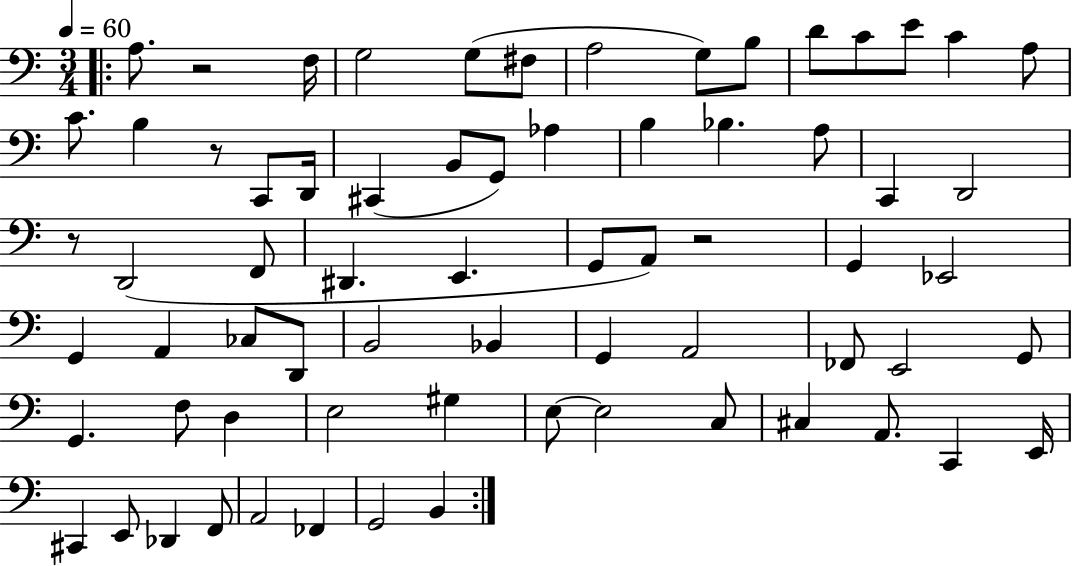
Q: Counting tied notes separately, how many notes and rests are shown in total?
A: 69